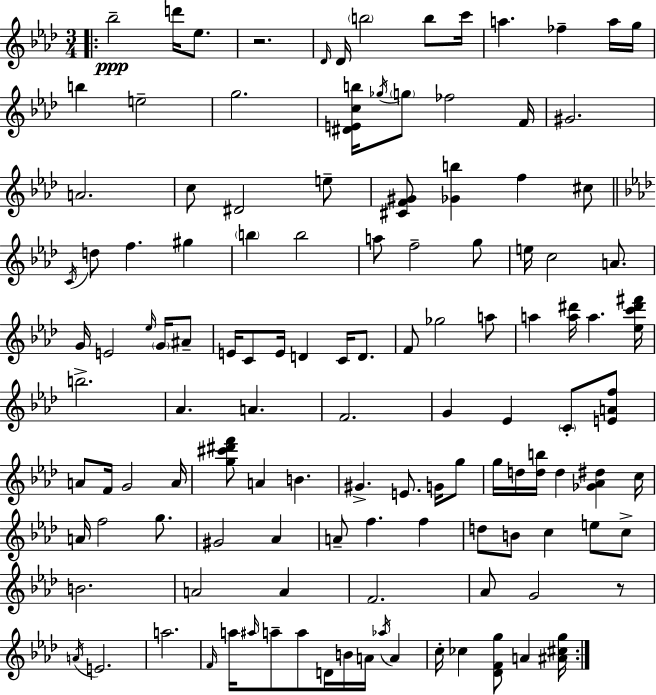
X:1
T:
M:3/4
L:1/8
K:Ab
|: !ppp!!tenuto!b4 =d'/2 e3/2 | z6 | {D/2} D/2 =b4 =b c'/2 | =a3 !tenuto!_f2 =a/2 g/2 |
=b2 !tenuto!=e4 | g6 | [^D=Ec=b]/2 {/_g/2} =g _f4 =F/2 | ^G6 |
=A6 | c ^D4 !tenuto!=e | [^CF^G] [_G=b]2 f2 ^c ||
K:Fm
{/C/2} =d f3 ^g2 | =b2 =b4 | =a !tenuto!f4 g | =e/2 c4 =A3/2 |
G/2 =E4 {_e/2} G/2 !tenuto!^A | =E/2 C =E/2 =D2 C/2 =D3/2 | F _g4 =a | =a2 [=a^d']/2 =a3 [ec'^d'^f']/2 |
!accent!=b6 | A3 =A3 | F6 | G2 E2 .C [=E=Af] |
=A F/2 G4 =A/2 | [g^c'^d'f'] =A2 =B3 | !accent!^G3 =E3/2 =G/2 =g | g/2 =d/2 [=d=b]/2 =d2 [_GA^d]2 c/2 |
=A/2 f4 g3/2 | ^G4 A2 | !tenuto!=A f3 f2 | =d =B c2 =e !accent!c |
=B6 | =A4 =A2 | F6 | A G4 z |
{/=A/2} =E6 | =a6 | {F/2} =a/2 {^a/2} !tenuto!=a =a =D/2 =B/2 =A/2 {/_a/2} =A2 | .c/2 _c2 [DFg] =A2 [^A^cg]/2 :|